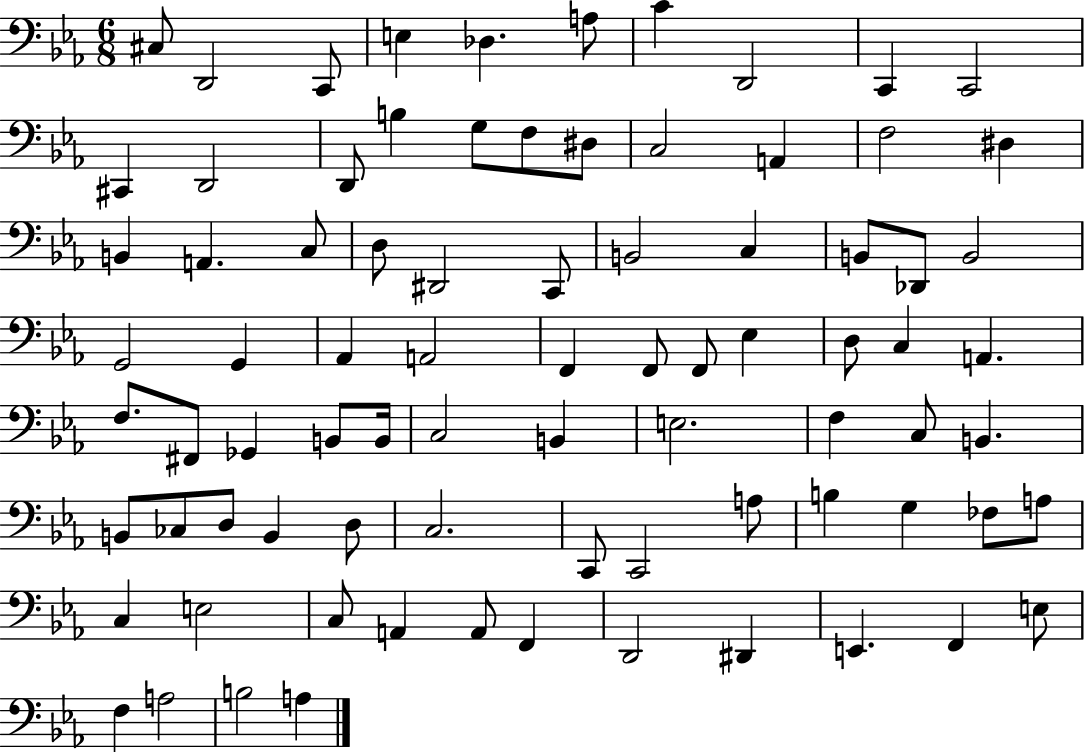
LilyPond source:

{
  \clef bass
  \numericTimeSignature
  \time 6/8
  \key ees \major
  cis8 d,2 c,8 | e4 des4. a8 | c'4 d,2 | c,4 c,2 | \break cis,4 d,2 | d,8 b4 g8 f8 dis8 | c2 a,4 | f2 dis4 | \break b,4 a,4. c8 | d8 dis,2 c,8 | b,2 c4 | b,8 des,8 b,2 | \break g,2 g,4 | aes,4 a,2 | f,4 f,8 f,8 ees4 | d8 c4 a,4. | \break f8. fis,8 ges,4 b,8 b,16 | c2 b,4 | e2. | f4 c8 b,4. | \break b,8 ces8 d8 b,4 d8 | c2. | c,8 c,2 a8 | b4 g4 fes8 a8 | \break c4 e2 | c8 a,4 a,8 f,4 | d,2 dis,4 | e,4. f,4 e8 | \break f4 a2 | b2 a4 | \bar "|."
}